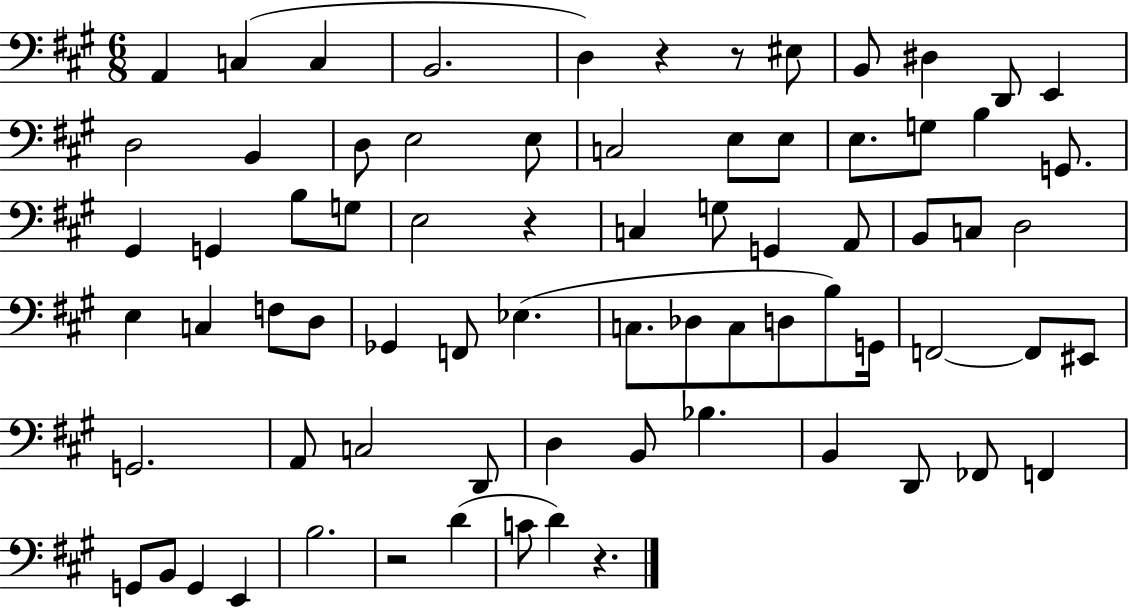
A2/q C3/q C3/q B2/h. D3/q R/q R/e E#3/e B2/e D#3/q D2/e E2/q D3/h B2/q D3/e E3/h E3/e C3/h E3/e E3/e E3/e. G3/e B3/q G2/e. G#2/q G2/q B3/e G3/e E3/h R/q C3/q G3/e G2/q A2/e B2/e C3/e D3/h E3/q C3/q F3/e D3/e Gb2/q F2/e Eb3/q. C3/e. Db3/e C3/e D3/e B3/e G2/s F2/h F2/e E#2/e G2/h. A2/e C3/h D2/e D3/q B2/e Bb3/q. B2/q D2/e Fb2/e F2/q G2/e B2/e G2/q E2/q B3/h. R/h D4/q C4/e D4/q R/q.